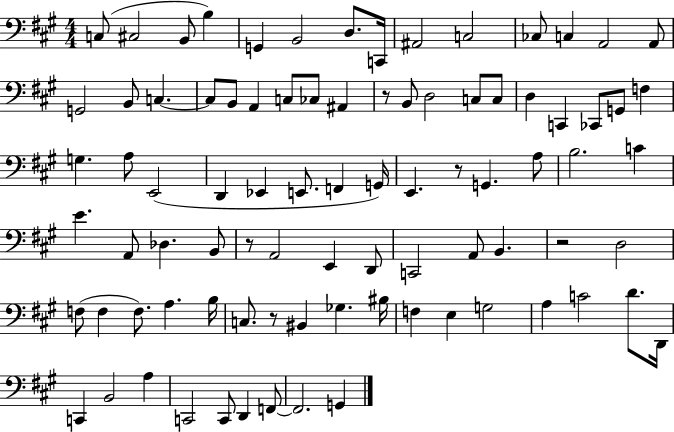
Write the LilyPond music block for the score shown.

{
  \clef bass
  \numericTimeSignature
  \time 4/4
  \key a \major
  c8( cis2 b,8 b4) | g,4 b,2 d8. c,16 | ais,2 c2 | ces8 c4 a,2 a,8 | \break g,2 b,8 c4.~ | c8 b,8 a,4 c8 ces8 ais,4 | r8 b,8 d2 c8 c8 | d4 c,4 ces,8 g,8 f4 | \break g4. a8 e,2( | d,4 ees,4 e,8. f,4 g,16) | e,4. r8 g,4. a8 | b2. c'4 | \break e'4. a,8 des4. b,8 | r8 a,2 e,4 d,8 | c,2 a,8 b,4. | r2 d2 | \break f8( f4 f8.) a4. b16 | c8. r8 bis,4 ges4. bis16 | f4 e4 g2 | a4 c'2 d'8. d,16 | \break c,4 b,2 a4 | c,2 c,8 d,4 f,8~ | f,2. g,4 | \bar "|."
}